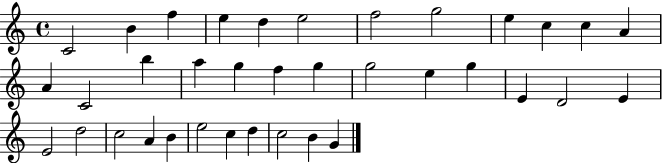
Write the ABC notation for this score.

X:1
T:
M:C
L:1/8
K:C
C4 B2 f2 | e2 d2 e4 | f4 g4 | e2 c2 c2 A2 |
A2 C4 b2 | a2 g2 f2 g2 | g4 e2 g2 | E2 D4 E2 |
E4 d4 | c4 A2 B2 | e4 c2 d2 | c4 B2 G2 |]